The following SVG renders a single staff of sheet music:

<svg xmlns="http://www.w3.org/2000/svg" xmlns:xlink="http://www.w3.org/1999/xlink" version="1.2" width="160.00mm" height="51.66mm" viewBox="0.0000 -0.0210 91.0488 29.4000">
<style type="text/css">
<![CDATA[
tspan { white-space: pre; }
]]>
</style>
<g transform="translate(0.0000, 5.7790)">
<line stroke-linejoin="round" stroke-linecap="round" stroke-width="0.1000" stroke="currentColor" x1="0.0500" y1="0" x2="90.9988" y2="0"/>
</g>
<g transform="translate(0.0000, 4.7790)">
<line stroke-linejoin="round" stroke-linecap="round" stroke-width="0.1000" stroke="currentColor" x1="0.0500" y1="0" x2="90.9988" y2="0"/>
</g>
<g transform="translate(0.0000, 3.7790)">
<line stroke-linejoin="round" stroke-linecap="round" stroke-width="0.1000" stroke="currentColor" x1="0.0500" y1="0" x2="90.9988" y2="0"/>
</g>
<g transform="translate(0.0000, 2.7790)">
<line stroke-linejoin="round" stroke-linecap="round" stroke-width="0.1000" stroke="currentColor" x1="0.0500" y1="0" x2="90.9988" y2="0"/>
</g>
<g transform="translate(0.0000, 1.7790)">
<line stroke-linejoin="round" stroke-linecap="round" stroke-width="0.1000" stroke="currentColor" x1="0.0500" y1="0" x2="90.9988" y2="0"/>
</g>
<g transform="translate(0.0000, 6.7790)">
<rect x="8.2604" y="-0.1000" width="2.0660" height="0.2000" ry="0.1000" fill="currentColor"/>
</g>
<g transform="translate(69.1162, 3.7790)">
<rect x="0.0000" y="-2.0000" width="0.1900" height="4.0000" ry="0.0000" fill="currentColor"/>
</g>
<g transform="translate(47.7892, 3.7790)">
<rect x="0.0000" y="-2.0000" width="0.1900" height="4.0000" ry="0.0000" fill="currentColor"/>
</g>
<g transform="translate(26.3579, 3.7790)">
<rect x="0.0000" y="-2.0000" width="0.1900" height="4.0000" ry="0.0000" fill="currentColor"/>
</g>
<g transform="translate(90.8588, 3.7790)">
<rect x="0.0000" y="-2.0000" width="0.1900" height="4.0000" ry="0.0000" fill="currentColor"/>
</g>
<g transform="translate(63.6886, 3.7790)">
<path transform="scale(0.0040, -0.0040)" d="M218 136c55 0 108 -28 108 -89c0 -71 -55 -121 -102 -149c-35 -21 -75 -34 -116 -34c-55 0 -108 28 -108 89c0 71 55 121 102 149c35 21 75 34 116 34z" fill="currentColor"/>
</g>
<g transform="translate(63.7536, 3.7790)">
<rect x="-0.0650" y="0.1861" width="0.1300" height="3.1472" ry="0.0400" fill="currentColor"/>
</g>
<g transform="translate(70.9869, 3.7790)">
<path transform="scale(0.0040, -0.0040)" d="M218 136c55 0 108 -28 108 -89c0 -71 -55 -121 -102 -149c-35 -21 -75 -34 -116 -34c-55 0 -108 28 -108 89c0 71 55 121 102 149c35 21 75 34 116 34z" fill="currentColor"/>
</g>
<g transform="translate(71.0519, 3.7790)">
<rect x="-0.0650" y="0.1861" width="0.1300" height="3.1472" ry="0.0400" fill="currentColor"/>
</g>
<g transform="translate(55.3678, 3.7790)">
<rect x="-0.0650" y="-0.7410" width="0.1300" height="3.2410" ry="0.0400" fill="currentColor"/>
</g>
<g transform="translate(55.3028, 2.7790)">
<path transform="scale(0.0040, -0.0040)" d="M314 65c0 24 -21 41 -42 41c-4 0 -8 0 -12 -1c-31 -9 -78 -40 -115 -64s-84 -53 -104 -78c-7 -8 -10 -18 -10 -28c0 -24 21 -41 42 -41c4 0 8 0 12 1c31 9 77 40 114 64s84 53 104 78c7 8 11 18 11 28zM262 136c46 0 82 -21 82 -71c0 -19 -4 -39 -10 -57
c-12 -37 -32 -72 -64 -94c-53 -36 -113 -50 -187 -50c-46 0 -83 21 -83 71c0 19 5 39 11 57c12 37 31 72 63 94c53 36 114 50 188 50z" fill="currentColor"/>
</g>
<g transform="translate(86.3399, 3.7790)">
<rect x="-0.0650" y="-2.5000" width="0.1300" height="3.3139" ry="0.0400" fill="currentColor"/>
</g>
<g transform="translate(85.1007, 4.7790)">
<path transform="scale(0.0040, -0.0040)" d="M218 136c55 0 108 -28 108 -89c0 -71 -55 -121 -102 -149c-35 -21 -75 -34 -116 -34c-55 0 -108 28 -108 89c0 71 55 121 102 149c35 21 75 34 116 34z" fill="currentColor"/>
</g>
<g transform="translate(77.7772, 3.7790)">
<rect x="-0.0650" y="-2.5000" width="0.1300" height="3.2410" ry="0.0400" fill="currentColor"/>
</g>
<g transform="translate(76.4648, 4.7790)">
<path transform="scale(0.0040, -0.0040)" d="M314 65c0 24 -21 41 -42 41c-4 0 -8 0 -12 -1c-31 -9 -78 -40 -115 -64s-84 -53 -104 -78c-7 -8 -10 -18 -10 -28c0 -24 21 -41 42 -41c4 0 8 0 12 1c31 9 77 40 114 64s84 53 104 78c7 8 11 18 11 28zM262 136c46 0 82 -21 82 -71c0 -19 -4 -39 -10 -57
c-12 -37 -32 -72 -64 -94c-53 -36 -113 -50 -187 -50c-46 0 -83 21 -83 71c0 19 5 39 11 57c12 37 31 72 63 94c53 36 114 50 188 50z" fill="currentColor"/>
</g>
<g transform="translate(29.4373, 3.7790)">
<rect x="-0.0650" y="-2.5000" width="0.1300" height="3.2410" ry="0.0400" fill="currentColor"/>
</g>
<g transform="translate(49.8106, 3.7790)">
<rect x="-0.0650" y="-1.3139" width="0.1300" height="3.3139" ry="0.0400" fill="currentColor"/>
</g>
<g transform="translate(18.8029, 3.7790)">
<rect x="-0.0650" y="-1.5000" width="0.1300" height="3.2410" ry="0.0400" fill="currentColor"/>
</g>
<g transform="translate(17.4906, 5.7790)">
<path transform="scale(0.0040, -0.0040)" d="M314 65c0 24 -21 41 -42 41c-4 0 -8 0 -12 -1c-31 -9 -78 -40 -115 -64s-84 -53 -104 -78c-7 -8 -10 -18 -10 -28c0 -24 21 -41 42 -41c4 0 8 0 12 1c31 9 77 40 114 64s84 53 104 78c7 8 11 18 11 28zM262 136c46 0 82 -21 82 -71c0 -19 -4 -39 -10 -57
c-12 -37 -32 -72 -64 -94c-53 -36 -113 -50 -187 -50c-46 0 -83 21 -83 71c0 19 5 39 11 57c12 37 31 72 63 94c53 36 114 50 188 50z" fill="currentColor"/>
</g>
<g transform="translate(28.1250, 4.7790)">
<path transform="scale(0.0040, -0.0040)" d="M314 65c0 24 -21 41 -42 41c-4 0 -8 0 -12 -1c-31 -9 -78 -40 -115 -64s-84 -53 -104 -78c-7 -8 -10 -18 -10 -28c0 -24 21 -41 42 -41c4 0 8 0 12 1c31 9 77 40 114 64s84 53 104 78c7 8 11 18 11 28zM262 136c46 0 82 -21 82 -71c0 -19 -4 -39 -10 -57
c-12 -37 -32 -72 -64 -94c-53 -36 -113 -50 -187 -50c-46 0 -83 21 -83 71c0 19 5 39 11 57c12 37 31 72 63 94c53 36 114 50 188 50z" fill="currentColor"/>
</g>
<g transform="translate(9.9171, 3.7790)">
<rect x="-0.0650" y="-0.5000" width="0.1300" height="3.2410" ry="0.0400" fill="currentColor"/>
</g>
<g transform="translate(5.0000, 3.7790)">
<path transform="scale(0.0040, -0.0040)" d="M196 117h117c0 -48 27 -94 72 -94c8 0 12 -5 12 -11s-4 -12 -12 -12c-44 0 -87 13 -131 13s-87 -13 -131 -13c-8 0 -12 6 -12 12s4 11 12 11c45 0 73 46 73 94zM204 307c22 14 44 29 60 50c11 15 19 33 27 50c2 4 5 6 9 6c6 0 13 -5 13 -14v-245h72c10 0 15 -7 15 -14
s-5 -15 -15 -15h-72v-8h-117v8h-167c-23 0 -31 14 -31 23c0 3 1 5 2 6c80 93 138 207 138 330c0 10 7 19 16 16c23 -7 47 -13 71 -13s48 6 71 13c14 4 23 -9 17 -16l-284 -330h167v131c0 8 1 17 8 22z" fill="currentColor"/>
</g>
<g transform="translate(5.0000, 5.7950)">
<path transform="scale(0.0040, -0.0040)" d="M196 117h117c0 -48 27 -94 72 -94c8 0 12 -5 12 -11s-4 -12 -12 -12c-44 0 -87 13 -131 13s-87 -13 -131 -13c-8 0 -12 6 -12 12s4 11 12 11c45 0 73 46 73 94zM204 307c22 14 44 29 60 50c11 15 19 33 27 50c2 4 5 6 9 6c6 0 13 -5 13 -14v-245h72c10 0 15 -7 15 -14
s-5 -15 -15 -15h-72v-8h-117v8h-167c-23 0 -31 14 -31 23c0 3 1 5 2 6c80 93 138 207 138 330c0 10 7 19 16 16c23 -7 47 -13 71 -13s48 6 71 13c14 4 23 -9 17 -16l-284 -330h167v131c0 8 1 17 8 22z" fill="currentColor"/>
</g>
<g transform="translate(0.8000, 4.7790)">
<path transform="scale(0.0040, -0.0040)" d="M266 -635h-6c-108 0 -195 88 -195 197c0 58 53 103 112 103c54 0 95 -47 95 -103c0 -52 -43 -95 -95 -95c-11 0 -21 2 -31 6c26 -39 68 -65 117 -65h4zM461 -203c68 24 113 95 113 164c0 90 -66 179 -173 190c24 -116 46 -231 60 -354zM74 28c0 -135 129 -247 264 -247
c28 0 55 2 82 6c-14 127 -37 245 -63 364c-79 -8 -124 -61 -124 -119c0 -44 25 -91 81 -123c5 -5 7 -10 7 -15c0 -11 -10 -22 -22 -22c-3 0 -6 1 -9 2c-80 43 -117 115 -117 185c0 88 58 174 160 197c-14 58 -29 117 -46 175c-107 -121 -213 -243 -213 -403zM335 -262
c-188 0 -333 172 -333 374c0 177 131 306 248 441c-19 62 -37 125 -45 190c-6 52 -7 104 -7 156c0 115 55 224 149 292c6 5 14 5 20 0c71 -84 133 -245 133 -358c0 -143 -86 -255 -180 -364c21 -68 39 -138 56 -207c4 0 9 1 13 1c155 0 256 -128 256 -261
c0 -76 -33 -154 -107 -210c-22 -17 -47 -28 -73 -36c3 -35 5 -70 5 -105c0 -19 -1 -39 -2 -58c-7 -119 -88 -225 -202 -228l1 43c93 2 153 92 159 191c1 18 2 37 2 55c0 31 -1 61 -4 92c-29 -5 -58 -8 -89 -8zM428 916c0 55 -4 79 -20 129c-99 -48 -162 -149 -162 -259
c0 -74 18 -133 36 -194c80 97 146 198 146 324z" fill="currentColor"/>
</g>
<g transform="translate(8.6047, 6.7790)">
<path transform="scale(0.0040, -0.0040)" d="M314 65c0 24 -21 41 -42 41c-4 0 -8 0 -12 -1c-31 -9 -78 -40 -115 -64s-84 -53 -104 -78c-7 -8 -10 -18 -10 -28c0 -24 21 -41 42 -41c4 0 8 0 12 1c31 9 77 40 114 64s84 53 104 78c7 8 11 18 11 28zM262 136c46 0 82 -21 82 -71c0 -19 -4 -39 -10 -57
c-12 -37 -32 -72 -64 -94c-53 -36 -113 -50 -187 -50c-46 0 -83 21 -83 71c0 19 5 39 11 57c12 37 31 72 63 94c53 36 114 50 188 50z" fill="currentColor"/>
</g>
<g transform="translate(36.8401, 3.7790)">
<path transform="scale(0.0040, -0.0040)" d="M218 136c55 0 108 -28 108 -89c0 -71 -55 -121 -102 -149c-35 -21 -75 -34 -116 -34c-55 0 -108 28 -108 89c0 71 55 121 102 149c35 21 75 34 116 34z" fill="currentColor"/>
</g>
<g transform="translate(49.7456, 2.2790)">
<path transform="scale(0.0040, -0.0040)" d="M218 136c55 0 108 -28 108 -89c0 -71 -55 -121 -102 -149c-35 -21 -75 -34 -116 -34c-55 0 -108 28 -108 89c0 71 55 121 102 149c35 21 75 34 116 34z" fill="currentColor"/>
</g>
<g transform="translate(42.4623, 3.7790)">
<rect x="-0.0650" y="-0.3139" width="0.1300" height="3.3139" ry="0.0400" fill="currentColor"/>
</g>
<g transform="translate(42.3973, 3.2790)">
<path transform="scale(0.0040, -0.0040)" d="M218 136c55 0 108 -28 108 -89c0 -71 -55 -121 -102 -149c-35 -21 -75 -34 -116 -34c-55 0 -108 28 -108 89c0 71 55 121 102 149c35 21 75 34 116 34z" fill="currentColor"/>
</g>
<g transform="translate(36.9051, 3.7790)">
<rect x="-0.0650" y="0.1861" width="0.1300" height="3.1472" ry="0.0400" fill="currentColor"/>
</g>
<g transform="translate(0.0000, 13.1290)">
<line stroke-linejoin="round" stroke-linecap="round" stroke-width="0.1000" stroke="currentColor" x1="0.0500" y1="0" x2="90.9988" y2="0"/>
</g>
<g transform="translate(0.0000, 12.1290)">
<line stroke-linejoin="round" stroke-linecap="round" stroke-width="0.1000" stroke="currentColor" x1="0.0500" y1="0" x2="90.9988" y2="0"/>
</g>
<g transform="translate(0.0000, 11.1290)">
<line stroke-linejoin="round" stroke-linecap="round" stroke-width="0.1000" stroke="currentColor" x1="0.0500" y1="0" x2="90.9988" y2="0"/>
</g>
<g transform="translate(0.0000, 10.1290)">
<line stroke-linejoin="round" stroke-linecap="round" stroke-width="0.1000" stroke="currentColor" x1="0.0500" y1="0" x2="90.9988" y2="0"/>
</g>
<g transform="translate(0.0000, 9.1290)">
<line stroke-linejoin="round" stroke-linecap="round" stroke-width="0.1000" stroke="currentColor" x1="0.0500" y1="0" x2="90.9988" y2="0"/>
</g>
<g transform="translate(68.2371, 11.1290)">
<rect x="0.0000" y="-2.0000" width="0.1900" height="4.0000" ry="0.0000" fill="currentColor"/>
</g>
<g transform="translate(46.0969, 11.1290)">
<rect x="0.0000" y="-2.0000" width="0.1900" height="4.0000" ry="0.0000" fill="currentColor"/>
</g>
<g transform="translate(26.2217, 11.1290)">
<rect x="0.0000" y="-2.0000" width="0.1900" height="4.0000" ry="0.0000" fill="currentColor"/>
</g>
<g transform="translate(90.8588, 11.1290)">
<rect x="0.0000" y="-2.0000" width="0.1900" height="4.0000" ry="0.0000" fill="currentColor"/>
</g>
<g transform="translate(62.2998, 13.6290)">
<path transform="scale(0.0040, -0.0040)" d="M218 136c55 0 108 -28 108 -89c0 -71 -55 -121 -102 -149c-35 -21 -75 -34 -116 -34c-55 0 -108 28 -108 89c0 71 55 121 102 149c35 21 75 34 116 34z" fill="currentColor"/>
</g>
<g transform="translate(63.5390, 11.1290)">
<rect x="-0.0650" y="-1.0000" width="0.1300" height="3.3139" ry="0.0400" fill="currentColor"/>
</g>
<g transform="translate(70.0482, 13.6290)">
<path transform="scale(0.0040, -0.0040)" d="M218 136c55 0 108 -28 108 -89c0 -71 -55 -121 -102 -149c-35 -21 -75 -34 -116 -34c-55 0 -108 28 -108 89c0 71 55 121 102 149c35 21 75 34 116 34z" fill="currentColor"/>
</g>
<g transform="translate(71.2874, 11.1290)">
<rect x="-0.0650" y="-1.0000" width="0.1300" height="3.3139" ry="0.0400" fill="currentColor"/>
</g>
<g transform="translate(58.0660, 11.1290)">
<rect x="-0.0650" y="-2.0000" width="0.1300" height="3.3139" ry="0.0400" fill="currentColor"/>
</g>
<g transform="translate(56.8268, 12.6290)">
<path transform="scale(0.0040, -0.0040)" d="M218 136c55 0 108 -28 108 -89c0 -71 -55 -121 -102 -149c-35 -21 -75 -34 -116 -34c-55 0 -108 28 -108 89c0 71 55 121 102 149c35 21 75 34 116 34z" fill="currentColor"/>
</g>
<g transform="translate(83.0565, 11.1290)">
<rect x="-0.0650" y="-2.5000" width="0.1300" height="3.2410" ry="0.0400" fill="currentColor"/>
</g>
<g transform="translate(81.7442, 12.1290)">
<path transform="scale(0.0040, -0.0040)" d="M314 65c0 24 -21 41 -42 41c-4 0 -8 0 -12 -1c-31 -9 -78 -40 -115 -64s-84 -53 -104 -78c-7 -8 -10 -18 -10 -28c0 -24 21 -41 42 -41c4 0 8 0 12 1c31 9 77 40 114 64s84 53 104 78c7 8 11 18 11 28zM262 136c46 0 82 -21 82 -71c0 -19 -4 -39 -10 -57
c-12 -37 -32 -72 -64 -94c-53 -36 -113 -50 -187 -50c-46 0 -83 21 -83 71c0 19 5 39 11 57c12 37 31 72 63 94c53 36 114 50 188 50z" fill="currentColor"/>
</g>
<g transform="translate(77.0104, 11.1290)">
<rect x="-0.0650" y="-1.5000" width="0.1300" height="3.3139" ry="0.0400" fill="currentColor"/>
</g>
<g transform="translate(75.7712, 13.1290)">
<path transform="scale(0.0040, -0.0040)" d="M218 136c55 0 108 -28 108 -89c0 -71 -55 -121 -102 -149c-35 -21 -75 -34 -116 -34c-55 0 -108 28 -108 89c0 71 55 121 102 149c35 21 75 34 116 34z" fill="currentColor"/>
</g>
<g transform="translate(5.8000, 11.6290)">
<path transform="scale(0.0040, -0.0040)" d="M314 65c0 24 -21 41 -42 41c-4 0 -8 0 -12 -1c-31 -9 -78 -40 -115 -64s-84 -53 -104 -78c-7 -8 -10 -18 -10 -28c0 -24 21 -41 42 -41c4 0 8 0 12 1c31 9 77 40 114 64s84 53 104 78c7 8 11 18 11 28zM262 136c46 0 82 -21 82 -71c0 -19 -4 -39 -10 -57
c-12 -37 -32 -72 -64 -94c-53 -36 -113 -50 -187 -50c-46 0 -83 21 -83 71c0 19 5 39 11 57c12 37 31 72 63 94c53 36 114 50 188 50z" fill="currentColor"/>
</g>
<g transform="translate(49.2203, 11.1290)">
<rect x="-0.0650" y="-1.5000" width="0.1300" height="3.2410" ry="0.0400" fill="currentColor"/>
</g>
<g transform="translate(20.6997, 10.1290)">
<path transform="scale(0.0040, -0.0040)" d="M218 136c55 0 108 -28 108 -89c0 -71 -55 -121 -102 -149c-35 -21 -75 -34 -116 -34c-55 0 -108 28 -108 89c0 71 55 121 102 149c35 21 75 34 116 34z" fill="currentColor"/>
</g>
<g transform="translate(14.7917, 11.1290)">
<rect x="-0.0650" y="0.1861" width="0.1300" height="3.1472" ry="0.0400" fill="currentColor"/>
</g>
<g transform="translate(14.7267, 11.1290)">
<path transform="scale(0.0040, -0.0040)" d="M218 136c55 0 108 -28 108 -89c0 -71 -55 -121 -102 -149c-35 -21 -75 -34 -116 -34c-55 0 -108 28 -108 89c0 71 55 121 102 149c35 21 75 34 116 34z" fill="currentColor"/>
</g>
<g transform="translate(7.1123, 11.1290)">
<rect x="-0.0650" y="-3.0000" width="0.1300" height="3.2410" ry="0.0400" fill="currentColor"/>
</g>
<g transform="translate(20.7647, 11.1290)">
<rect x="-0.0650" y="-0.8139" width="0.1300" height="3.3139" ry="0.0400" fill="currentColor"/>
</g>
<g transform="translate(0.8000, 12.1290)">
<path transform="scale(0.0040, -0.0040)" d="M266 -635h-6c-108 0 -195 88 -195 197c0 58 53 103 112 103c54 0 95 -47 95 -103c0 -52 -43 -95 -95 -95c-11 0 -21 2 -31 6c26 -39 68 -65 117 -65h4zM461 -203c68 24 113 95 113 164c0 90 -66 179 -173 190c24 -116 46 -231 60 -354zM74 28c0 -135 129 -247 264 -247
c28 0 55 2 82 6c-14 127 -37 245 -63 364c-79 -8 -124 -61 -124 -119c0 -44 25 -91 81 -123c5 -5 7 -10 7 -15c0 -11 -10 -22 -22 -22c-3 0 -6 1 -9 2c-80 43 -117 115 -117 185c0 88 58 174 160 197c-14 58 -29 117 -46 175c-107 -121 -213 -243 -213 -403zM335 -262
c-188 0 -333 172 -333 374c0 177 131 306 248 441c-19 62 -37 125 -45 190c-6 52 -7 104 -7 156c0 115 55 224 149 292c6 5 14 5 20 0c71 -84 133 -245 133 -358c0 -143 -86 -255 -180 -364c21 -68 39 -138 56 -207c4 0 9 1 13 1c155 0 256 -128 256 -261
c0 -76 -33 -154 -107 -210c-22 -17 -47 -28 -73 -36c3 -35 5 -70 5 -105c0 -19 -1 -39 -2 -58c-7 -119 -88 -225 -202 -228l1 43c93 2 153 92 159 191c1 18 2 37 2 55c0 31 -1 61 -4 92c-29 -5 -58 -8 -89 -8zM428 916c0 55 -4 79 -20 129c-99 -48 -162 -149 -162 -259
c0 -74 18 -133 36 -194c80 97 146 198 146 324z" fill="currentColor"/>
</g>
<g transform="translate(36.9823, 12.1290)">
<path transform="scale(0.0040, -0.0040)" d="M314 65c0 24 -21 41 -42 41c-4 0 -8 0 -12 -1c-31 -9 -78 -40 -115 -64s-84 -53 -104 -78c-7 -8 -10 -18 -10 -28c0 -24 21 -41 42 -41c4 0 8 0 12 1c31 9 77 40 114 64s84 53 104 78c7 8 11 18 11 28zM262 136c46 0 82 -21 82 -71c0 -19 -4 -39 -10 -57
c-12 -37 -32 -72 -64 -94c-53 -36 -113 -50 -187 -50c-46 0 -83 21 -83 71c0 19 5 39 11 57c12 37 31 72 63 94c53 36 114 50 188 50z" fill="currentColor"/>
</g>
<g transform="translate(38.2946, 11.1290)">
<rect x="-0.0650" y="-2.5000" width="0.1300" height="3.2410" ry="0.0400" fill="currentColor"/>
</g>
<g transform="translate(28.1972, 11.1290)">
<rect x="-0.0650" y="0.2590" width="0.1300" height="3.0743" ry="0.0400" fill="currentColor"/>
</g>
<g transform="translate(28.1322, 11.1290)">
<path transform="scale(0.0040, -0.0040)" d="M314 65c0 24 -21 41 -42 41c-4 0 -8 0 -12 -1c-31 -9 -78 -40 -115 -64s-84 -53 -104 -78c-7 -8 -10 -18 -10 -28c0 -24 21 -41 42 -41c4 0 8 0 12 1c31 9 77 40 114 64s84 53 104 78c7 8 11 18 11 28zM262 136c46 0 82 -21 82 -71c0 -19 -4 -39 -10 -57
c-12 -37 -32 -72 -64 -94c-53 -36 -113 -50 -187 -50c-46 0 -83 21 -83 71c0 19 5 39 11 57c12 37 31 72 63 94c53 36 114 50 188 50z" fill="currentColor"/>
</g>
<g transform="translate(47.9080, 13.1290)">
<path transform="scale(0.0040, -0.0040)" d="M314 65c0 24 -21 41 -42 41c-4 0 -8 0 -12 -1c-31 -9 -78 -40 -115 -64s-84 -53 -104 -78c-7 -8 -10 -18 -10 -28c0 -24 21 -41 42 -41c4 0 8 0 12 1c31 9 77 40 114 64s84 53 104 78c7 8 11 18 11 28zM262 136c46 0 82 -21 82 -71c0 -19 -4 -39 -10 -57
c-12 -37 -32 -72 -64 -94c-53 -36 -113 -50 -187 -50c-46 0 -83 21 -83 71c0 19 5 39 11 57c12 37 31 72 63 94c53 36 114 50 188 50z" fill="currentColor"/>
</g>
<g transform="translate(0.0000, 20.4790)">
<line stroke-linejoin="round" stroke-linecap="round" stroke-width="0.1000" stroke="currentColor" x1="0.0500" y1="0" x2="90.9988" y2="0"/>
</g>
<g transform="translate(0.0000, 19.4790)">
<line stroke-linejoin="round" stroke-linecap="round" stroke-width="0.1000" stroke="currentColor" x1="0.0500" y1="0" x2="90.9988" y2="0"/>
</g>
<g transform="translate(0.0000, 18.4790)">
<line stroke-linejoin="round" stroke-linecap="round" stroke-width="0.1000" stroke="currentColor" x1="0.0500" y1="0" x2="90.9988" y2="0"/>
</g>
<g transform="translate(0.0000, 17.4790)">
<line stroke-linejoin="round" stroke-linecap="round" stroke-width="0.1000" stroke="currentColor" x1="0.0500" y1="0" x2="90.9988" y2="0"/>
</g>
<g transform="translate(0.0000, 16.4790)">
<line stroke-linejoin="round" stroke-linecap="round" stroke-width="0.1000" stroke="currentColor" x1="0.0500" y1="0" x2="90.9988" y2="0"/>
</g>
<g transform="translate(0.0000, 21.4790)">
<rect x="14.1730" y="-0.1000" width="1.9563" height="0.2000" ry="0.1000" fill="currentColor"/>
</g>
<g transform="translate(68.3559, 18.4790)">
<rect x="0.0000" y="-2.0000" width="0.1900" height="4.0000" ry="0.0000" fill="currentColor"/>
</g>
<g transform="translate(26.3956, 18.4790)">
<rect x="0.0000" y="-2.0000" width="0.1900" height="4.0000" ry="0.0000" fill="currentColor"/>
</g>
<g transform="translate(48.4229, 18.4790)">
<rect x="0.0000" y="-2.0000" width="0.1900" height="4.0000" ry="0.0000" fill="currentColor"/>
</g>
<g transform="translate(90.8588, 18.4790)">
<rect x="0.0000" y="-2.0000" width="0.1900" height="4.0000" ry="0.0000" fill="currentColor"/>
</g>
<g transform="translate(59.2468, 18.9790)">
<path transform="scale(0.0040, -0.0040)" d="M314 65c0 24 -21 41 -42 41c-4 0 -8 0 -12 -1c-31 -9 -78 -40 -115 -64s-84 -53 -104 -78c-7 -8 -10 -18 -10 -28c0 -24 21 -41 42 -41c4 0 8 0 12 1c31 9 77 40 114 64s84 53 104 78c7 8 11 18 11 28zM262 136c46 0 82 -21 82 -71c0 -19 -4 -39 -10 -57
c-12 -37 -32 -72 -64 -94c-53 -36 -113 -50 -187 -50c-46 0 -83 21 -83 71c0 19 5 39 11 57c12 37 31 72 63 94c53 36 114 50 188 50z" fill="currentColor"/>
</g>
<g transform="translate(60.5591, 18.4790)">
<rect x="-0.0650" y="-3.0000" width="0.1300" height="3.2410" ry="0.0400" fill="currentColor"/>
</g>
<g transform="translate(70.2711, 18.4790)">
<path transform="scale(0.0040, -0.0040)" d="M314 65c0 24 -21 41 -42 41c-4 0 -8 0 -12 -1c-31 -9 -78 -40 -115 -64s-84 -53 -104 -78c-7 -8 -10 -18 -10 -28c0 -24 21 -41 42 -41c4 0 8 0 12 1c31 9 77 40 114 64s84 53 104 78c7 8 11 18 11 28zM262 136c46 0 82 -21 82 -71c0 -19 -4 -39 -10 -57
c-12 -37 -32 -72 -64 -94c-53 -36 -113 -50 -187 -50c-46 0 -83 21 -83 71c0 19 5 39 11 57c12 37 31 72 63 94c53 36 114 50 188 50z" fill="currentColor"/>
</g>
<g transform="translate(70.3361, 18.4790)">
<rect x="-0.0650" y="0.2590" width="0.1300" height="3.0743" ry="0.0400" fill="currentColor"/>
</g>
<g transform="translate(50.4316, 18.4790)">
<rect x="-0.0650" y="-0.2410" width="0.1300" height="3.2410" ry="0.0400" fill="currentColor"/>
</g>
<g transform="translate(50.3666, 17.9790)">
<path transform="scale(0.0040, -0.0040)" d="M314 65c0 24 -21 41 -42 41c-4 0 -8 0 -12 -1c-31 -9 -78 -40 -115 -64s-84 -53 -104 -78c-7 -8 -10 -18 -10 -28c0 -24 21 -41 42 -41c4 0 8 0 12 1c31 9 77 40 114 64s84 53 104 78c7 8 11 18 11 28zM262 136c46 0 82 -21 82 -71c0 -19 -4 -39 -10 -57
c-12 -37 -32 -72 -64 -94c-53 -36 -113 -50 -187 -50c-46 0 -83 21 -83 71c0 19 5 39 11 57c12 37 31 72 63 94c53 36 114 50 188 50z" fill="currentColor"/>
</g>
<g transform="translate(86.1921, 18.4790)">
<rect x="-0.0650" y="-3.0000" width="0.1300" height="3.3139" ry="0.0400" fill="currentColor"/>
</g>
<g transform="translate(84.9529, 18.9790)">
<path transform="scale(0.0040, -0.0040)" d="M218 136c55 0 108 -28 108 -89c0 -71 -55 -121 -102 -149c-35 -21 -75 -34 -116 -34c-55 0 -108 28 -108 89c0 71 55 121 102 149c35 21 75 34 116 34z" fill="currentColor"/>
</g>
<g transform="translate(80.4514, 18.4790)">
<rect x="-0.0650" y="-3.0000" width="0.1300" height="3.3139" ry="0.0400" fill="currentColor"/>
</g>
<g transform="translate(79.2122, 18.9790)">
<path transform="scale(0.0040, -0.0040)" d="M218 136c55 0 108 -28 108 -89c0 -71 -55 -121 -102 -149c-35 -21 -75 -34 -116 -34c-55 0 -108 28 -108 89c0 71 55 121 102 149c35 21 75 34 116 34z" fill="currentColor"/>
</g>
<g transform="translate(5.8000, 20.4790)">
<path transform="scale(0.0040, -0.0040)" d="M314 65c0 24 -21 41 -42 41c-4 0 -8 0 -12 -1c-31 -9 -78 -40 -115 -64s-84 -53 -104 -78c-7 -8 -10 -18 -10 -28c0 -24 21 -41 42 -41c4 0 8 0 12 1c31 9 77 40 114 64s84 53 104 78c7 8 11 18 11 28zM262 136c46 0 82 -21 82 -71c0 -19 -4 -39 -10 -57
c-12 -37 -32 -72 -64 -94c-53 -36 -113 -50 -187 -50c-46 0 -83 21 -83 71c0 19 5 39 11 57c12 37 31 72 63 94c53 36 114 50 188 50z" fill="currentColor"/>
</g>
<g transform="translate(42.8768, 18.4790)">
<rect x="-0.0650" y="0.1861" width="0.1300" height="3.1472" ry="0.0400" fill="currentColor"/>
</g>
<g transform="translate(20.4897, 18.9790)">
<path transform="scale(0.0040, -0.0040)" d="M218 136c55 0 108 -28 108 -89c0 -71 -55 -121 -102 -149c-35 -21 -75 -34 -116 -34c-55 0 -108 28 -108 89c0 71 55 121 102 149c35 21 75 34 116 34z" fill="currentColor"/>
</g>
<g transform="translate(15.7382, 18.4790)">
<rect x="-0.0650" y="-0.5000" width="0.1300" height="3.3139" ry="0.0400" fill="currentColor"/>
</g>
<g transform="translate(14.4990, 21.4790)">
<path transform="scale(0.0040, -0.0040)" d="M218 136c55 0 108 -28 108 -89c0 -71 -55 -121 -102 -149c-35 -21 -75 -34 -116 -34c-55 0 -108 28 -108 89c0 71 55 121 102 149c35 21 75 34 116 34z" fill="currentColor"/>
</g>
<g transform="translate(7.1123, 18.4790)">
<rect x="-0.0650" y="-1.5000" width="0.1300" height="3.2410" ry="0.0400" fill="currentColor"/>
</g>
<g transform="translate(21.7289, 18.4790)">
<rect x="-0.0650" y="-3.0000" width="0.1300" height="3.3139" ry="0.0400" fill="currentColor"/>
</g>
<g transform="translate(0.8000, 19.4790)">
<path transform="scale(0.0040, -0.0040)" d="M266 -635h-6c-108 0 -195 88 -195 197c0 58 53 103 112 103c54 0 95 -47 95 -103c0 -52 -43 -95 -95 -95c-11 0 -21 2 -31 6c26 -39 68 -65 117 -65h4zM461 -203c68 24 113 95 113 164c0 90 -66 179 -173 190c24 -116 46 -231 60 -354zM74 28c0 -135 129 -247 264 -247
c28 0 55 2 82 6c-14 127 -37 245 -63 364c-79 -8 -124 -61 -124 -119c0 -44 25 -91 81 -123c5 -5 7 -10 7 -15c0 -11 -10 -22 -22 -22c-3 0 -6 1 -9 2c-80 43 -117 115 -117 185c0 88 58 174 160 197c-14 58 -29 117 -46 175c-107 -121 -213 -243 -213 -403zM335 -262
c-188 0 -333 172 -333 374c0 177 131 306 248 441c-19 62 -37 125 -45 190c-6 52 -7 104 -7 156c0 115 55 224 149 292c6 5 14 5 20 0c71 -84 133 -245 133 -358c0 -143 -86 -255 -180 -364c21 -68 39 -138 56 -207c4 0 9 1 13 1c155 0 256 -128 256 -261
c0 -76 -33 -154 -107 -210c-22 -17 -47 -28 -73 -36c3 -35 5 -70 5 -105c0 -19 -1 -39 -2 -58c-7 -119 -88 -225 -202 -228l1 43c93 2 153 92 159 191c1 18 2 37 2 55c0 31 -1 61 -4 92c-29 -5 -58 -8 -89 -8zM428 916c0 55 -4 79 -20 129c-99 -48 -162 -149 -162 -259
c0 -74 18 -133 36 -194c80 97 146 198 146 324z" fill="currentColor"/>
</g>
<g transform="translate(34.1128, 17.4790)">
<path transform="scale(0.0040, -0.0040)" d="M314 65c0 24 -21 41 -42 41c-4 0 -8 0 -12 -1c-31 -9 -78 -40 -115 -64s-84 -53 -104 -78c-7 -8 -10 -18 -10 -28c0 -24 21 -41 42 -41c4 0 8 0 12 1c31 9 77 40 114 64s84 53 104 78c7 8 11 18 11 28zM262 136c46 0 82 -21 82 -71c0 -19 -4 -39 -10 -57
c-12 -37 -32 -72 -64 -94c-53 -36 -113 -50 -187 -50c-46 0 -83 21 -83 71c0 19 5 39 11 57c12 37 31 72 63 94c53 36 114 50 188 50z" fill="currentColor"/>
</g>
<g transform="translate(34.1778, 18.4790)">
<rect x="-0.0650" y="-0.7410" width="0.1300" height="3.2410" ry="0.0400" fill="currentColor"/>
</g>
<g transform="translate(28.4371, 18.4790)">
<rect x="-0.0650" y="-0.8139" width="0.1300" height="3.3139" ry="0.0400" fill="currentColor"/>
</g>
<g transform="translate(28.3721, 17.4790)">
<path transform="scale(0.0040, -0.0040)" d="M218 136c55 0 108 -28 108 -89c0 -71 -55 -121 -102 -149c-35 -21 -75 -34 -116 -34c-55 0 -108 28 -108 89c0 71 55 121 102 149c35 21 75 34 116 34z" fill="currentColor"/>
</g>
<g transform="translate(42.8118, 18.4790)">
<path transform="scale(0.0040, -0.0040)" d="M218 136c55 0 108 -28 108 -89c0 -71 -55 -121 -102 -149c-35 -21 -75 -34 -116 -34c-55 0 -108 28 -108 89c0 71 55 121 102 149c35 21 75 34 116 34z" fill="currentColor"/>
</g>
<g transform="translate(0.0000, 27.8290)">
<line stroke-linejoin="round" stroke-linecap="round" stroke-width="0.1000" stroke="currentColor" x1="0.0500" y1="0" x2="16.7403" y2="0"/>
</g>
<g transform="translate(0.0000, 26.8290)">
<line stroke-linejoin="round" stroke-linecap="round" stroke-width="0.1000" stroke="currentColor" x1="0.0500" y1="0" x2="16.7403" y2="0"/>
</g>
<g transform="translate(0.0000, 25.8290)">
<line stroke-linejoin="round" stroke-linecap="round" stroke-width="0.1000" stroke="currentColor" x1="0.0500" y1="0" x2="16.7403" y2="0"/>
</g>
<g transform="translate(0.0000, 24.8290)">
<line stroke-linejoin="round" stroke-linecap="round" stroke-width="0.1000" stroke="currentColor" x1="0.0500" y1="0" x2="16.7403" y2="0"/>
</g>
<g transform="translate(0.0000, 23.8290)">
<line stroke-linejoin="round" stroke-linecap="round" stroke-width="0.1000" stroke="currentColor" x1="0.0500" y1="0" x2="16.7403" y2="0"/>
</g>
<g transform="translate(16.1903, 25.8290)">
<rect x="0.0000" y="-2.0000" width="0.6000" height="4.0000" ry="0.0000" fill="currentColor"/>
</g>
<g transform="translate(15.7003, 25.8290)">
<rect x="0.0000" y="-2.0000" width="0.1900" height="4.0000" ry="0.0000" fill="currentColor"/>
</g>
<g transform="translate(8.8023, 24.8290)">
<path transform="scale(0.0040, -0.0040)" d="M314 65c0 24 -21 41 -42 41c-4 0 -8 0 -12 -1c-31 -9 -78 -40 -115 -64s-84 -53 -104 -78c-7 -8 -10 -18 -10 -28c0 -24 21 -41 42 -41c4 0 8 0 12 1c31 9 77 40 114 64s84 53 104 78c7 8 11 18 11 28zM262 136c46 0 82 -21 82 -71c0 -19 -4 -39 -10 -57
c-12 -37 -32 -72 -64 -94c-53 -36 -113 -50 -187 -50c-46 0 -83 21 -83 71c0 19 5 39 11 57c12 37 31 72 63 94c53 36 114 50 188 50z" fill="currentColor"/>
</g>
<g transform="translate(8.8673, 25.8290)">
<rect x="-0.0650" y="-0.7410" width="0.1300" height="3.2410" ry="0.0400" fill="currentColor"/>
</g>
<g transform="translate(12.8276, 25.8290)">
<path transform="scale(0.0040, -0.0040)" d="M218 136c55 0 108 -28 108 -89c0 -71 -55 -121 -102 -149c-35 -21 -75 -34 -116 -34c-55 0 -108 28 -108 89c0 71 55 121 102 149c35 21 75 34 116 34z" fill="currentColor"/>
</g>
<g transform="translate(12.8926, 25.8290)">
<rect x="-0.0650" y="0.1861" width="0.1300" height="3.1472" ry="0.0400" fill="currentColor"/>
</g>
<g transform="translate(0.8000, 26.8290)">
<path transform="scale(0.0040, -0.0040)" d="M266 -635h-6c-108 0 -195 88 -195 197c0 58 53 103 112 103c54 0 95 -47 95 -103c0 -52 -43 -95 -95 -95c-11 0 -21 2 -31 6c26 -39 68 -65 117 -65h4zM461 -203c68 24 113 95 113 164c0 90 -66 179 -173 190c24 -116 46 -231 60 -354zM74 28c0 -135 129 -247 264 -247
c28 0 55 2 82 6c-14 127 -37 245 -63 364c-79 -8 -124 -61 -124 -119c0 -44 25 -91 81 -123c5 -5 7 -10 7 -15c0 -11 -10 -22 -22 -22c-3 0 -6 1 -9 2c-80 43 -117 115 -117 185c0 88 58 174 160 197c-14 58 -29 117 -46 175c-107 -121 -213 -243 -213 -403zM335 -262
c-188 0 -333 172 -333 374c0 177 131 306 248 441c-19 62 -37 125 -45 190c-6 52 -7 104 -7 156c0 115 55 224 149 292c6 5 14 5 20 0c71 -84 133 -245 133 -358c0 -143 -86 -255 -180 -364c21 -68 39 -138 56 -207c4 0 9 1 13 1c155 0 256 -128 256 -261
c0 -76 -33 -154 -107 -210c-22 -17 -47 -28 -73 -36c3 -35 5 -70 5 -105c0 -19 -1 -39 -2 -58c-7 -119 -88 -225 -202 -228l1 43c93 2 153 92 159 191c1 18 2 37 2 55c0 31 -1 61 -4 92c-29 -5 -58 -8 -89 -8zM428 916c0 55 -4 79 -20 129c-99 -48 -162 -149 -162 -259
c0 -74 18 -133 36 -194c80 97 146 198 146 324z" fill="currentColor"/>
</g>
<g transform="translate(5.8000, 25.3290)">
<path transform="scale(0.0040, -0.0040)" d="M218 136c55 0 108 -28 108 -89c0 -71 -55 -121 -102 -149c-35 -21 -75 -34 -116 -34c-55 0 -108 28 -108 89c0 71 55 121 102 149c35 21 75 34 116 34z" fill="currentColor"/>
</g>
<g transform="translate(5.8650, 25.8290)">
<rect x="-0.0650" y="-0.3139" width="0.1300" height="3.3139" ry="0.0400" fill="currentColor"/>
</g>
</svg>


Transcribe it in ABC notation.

X:1
T:
M:4/4
L:1/8
K:C
C4 E4 | G4 B2 c2 | e2 d4 B2 | B2 G4 G2 |
A4 B2 d2 | B4 G4 | E4 F2 D2 | D2 E2 G4 |
E4 C2 A2 | d2 d4 B2 | c4 A4 | B4 A2 A2 |
c2 d4 B2 |]